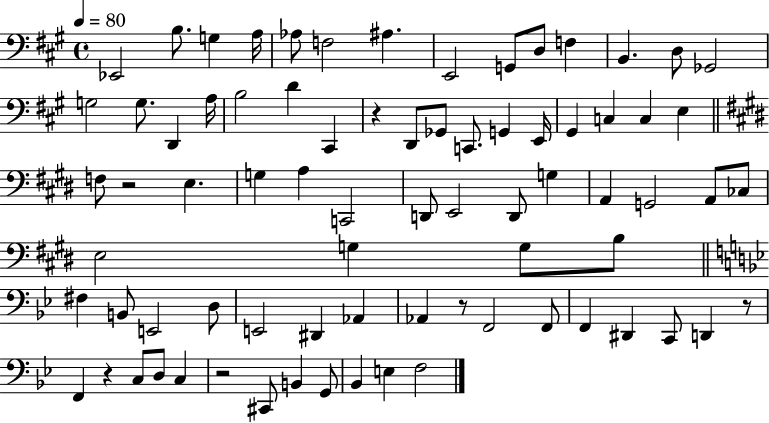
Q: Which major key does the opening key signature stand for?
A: A major